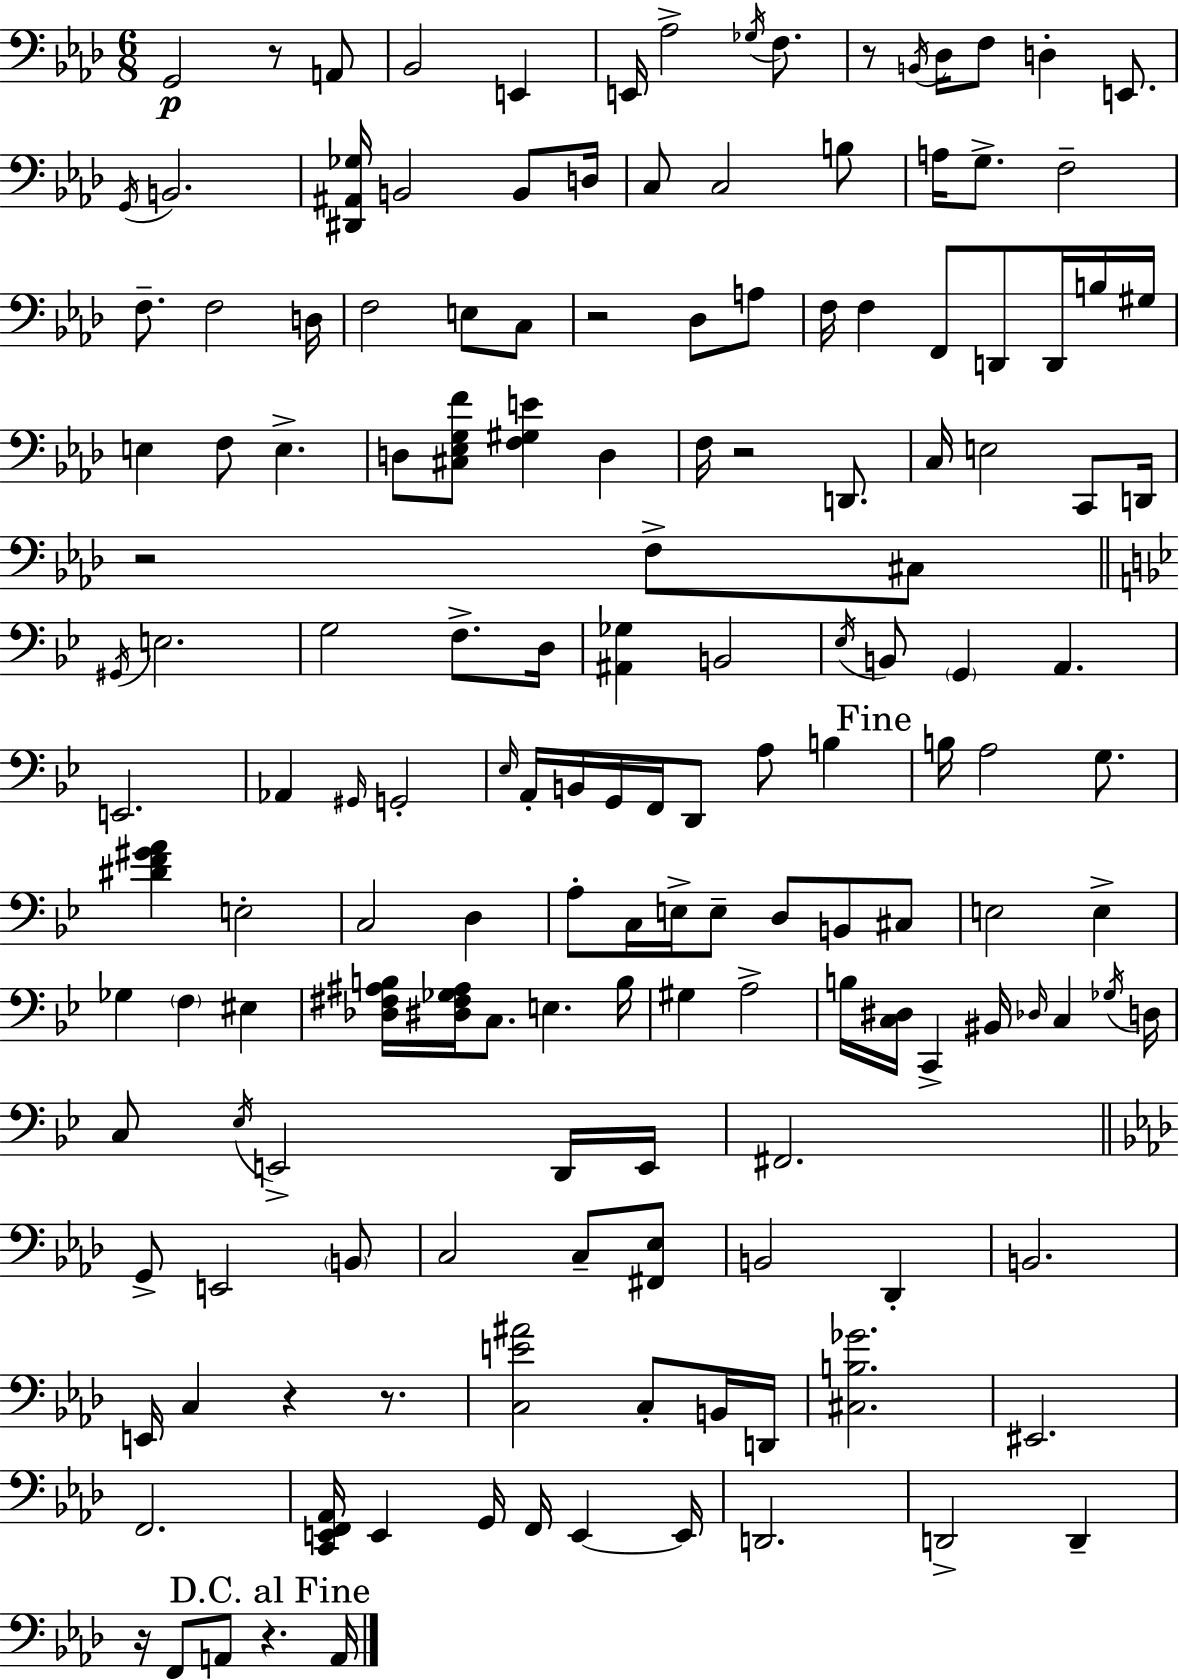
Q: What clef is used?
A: bass